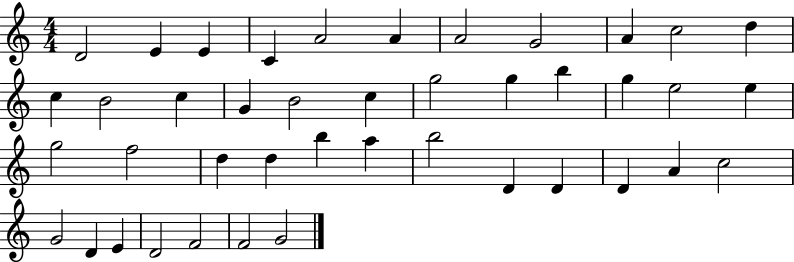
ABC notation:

X:1
T:
M:4/4
L:1/8
K:C
D4 E2 E2 | C2 A4 A2 | A4 G4 | A2 c4 d2 |
c2 B4 c2 | G2 B4 c2 | g4 g2 b2 | g2 e4 e2 |
g4 f4 | d2 d2 b2 a2 | b4 D2 D2 | D2 A2 c4 |
G4 D2 E2 | D4 F4 | F4 G4 |]